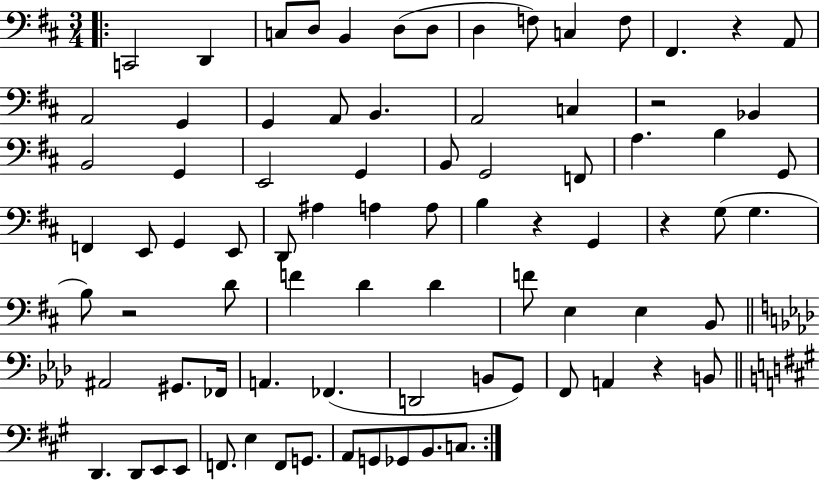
X:1
T:
M:3/4
L:1/8
K:D clef=bass
|: =C,,4 D,,2 | =C, D, B,,2 (D, D, | D,2 =F,) =C,2 =F, | F,,3 z2 A,, |
A,,4 G,,2 | G,,2 A,, B,,3 | A,,4 =C,2 | z4 _B,,2 |
B,,4 G,,2 | E,,4 G,,2 | B,, G,,4 =F,, | A,3 B,2 G,, |
=F,,2 E,, G,,2 E,, | D,, ^A,2 =A,2 =A, | B,2 z2 G,,2 | z2 (G, G,3 |
B,) z4 D | =F2 D2 D2 | =F E,2 E,2 B,, ||
K:Ab clef=bass
^A,,4 ^G,,3/2 _F,,/2 | =A,,3 (_F,,3 | =D,,4 =B,, G,,) | F,, =A,,2 z2 =B,, ||
K:A clef=bass
D,,3 D,, E,, E,, | =F,,3/2 E,2 =F,, =G,,3/2 | A,, =G,, _G,, B,,3/2 =C,3/2 :|